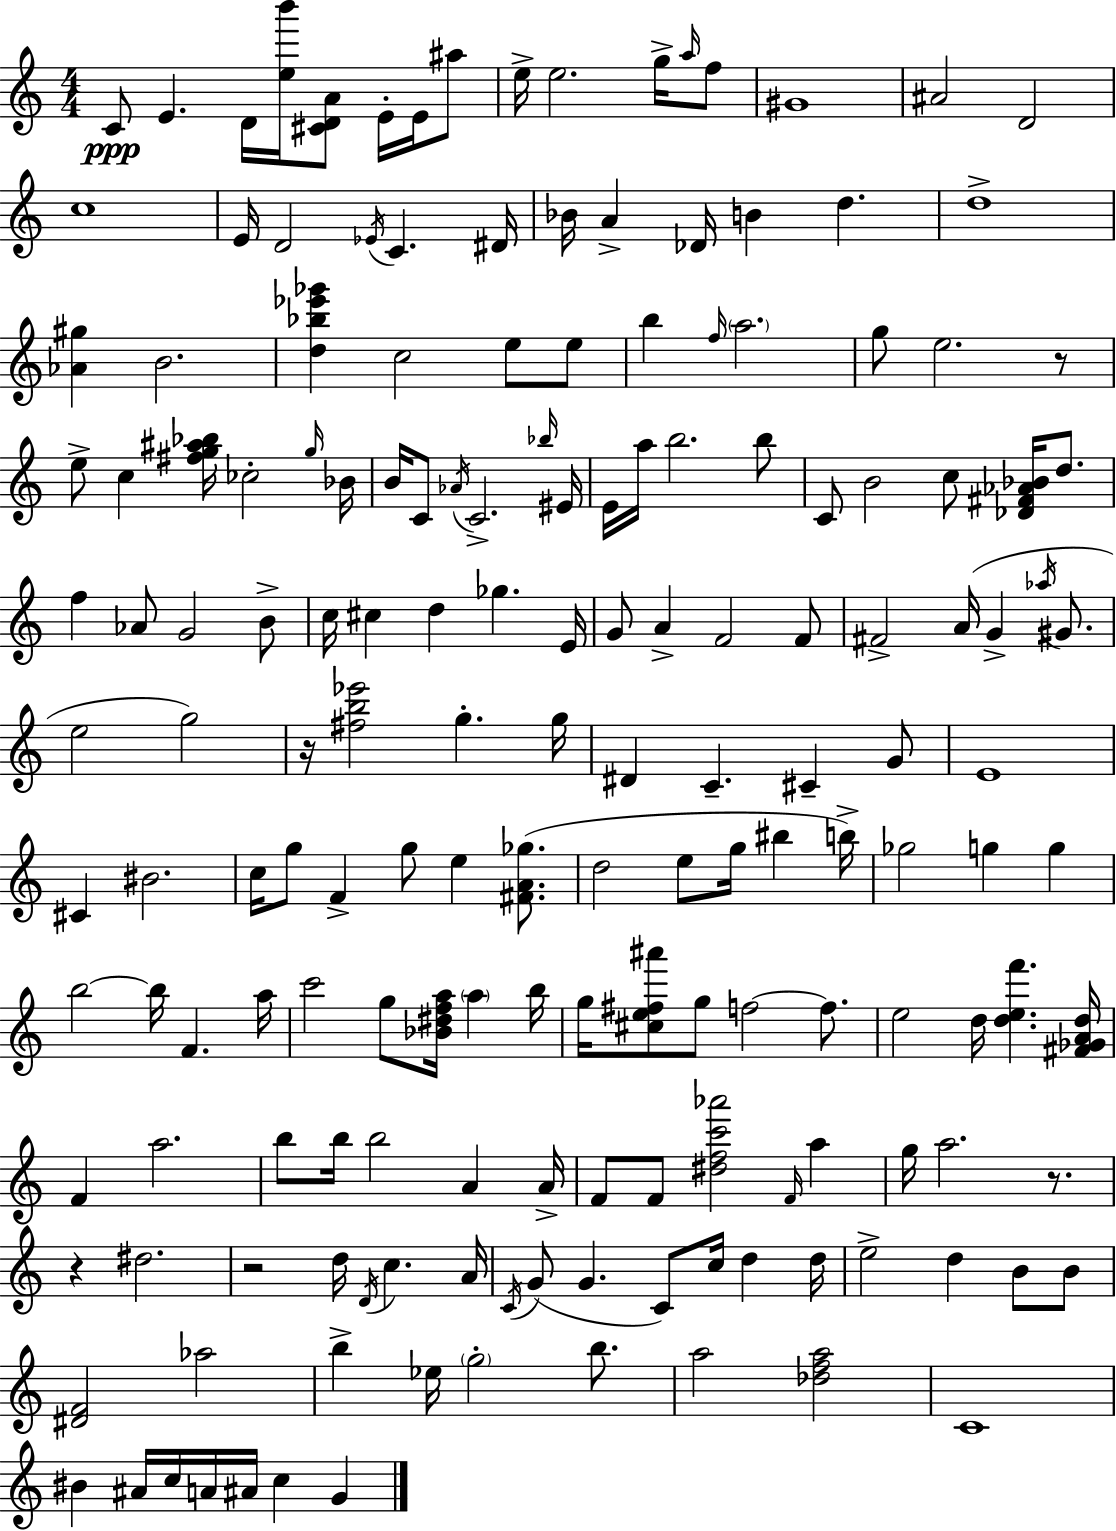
X:1
T:
M:4/4
L:1/8
K:C
!ppp!C E3 D/2 [eb']/2 [^CDA] .E/2 E/2 ^a | !accent!e/2 e6 !accent!g/2 {a/2} f | ^G8 | ^A4 D4 |
c8 | E/2 D4 {/_E/2} C3 ^D/2 | _B/2 !accent!A2 _D/2 =B2 =d3 | !accent!d8 |
[_A^g]2 B6 | [d_b_e'_g']2 c4 =e =e | b2 {f/2} a6 | g e6 z |
!accent!e c2 [^fg^a_b]/2 ._c4 {g/2} _B/2 | B/2 C {/_A/2} !accent!C6 {_b/2} ^E/2 | E/2 a/2 b6 b | C B4 c [_D^F_A_B]/2 =d3/2 |
f2 _A G4 !accent!B | c/2 ^c2 d2 _g3 E/2 | G !accent!A2 F4 F | !accent!^F4 (A/2 !accent!G2 {/_a/2} ^G3/2 |
e4 g4) | z/2 [^fb_e']4 .g3 g/2 | ^D2 !tenuto!C3 !tenuto!^C2 G | E8 |
^C2 ^B6 | c/2 g !accent!F2 g e2 ([^FA_g]3/2 | d4 e g/2 ^b2 !accent!=b/2) | _g4 =g2 =g2 |
b4- b/2 F3 a/2 | c'4 g [_B^dfa]/2 a2 =b/2 | g/2 [^ce^f^a'] g =f4- =f3/2 | e4 d/2 [def']3 [^F_GAd]/2 |
F2 a6 | b b/2 b4 A2 !accent!A/2 | F F [^dfc'_a']4 {F/2} =a2 | g/2 a6 z3/2 |
z2 ^d6 | z4 d/2 {/D/2} c3 A/2 | {/C/2} (G G3 C) c/2 d2 d/2 | !accent!e4 d2 B B |
[^DF]4 _a4 | !accent!b2 _e/2 .g4 b3/2 | a4 [_dfa]4 | C8 |
^B2 ^A/2 c/2 =A/2 ^A/2 c2 G2 |]